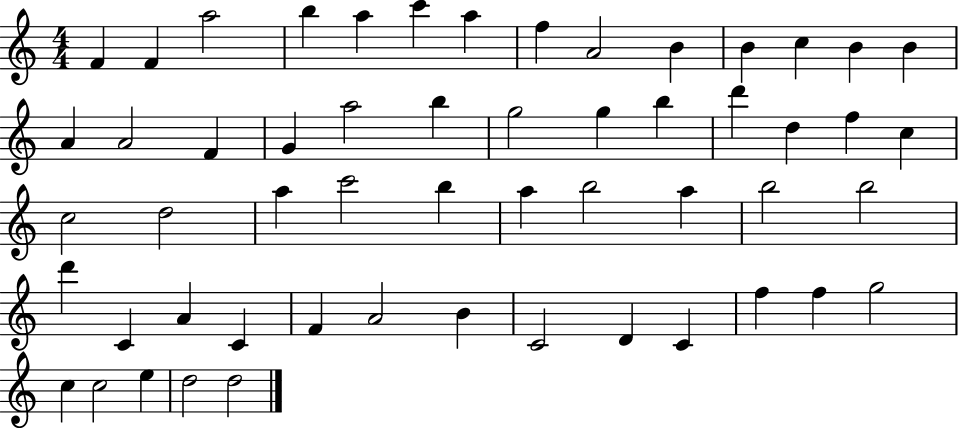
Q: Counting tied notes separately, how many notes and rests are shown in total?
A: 55